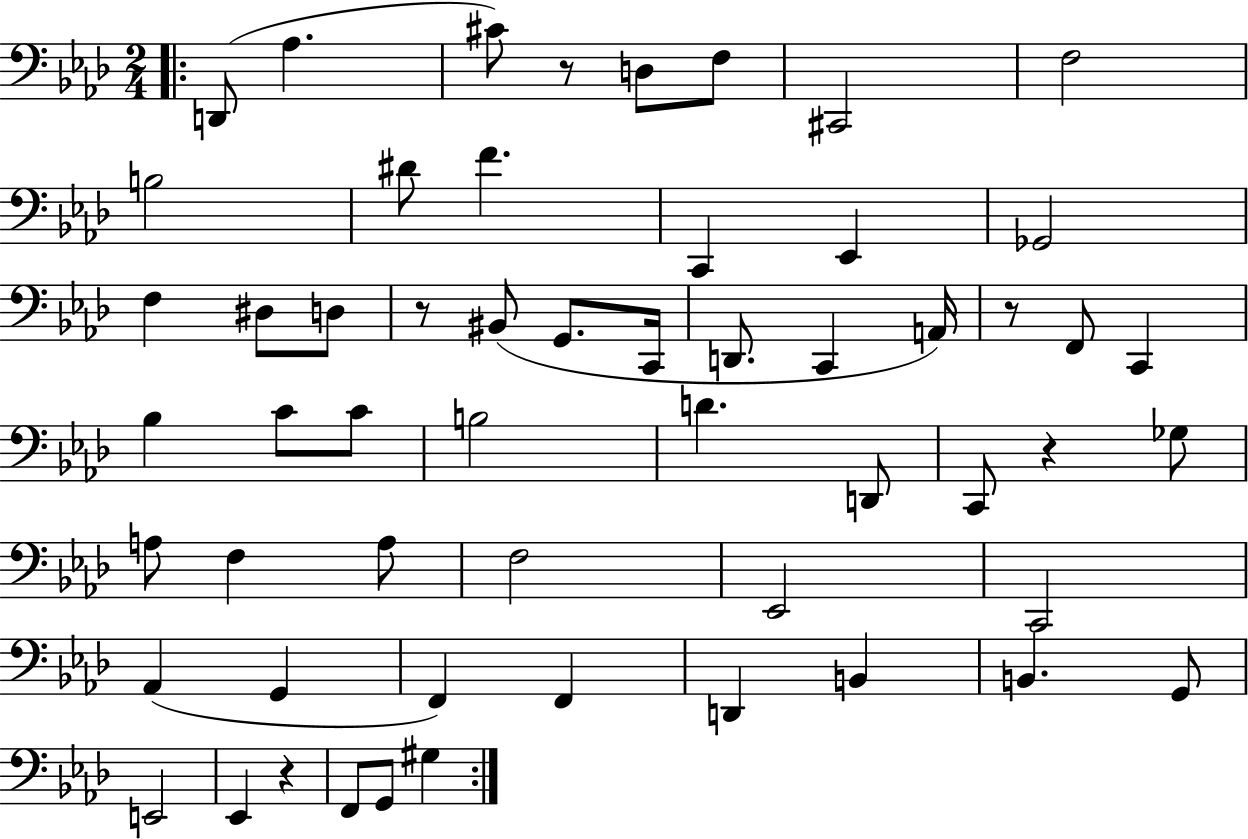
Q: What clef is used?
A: bass